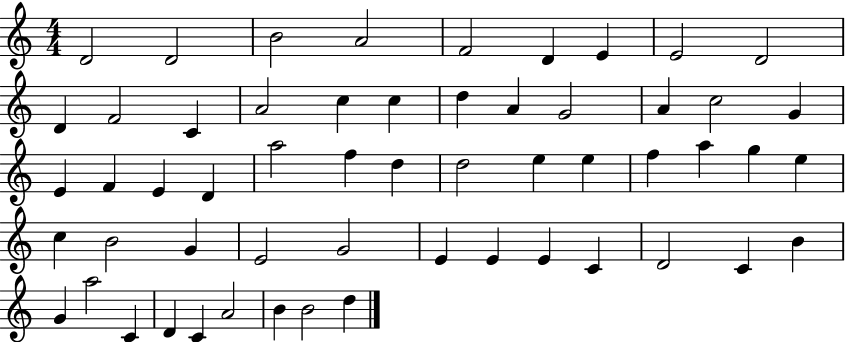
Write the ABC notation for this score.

X:1
T:
M:4/4
L:1/8
K:C
D4 D4 | B4 A4 | F4 D2 E2 | E4 D4 |
D2 F4 C2 | A4 c2 c2 | d2 A2 G4 | A2 c4 G2 |
E2 F2 E2 D2 | a4 f2 d2 | d4 e2 e2 | f2 a2 g2 e2 |
c2 B4 G2 | E4 G4 | E2 E2 E2 C2 | D4 C2 B2 |
G2 a4 C2 | D2 C2 A4 | B2 B4 d2 |]